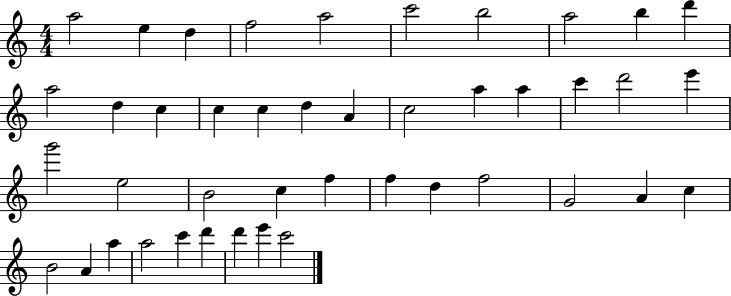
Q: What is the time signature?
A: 4/4